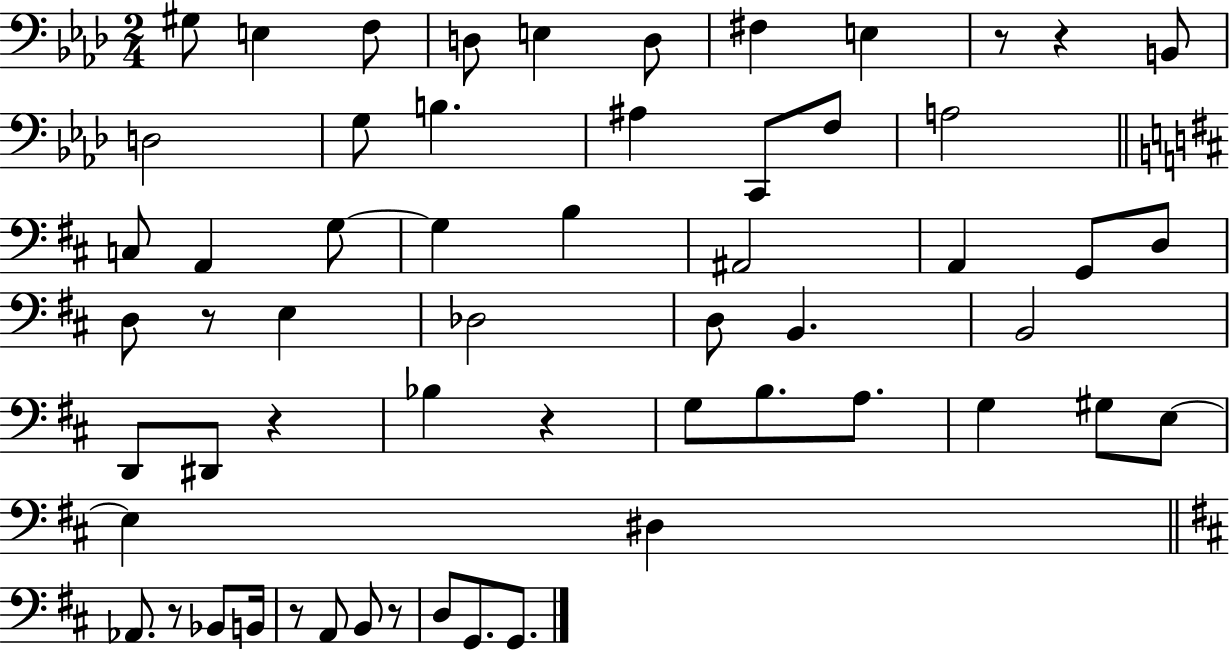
G#3/e E3/q F3/e D3/e E3/q D3/e F#3/q E3/q R/e R/q B2/e D3/h G3/e B3/q. A#3/q C2/e F3/e A3/h C3/e A2/q G3/e G3/q B3/q A#2/h A2/q G2/e D3/e D3/e R/e E3/q Db3/h D3/e B2/q. B2/h D2/e D#2/e R/q Bb3/q R/q G3/e B3/e. A3/e. G3/q G#3/e E3/e E3/q D#3/q Ab2/e. R/e Bb2/e B2/s R/e A2/e B2/e R/e D3/e G2/e. G2/e.